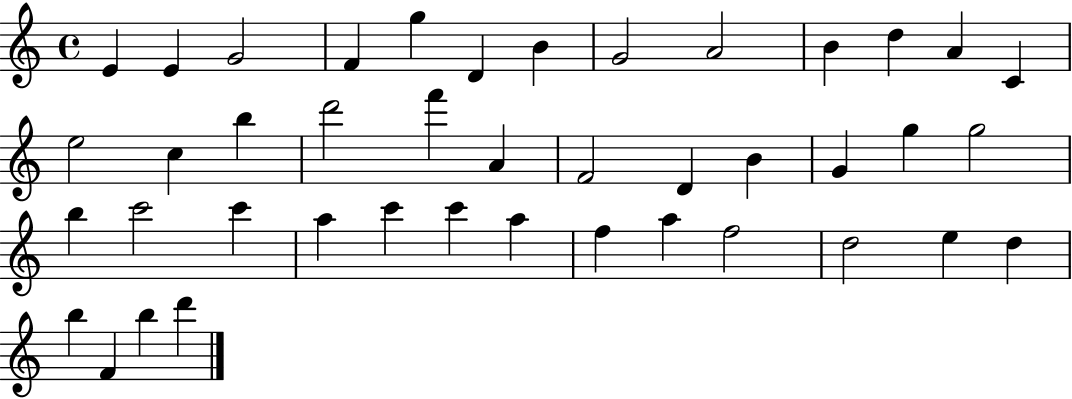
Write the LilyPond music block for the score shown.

{
  \clef treble
  \time 4/4
  \defaultTimeSignature
  \key c \major
  e'4 e'4 g'2 | f'4 g''4 d'4 b'4 | g'2 a'2 | b'4 d''4 a'4 c'4 | \break e''2 c''4 b''4 | d'''2 f'''4 a'4 | f'2 d'4 b'4 | g'4 g''4 g''2 | \break b''4 c'''2 c'''4 | a''4 c'''4 c'''4 a''4 | f''4 a''4 f''2 | d''2 e''4 d''4 | \break b''4 f'4 b''4 d'''4 | \bar "|."
}